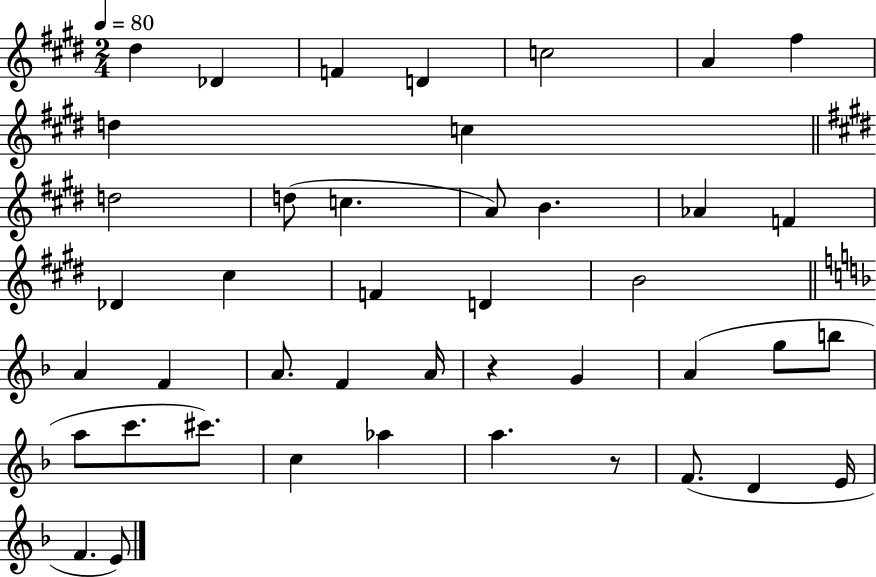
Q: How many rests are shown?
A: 2